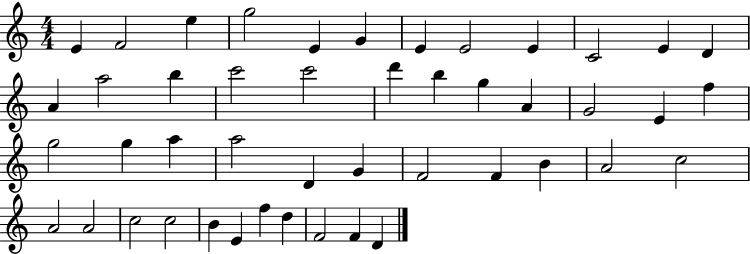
{
  \clef treble
  \numericTimeSignature
  \time 4/4
  \key c \major
  e'4 f'2 e''4 | g''2 e'4 g'4 | e'4 e'2 e'4 | c'2 e'4 d'4 | \break a'4 a''2 b''4 | c'''2 c'''2 | d'''4 b''4 g''4 a'4 | g'2 e'4 f''4 | \break g''2 g''4 a''4 | a''2 d'4 g'4 | f'2 f'4 b'4 | a'2 c''2 | \break a'2 a'2 | c''2 c''2 | b'4 e'4 f''4 d''4 | f'2 f'4 d'4 | \break \bar "|."
}